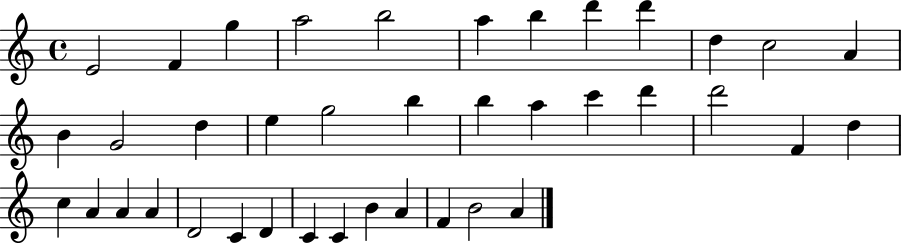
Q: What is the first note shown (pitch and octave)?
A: E4